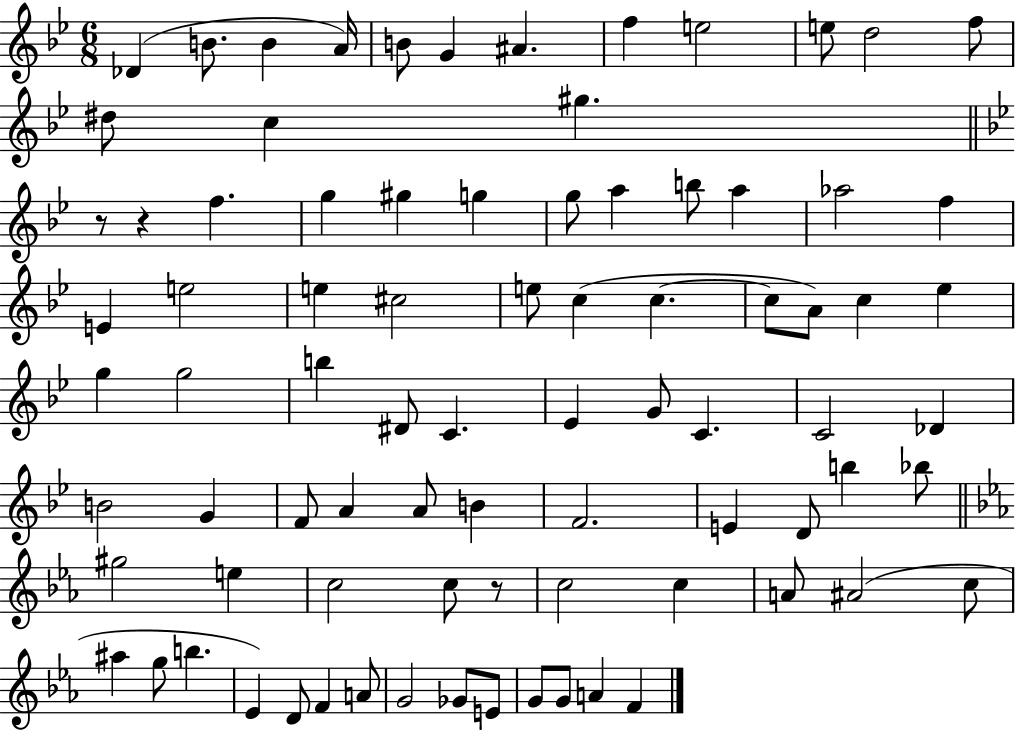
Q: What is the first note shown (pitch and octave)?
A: Db4